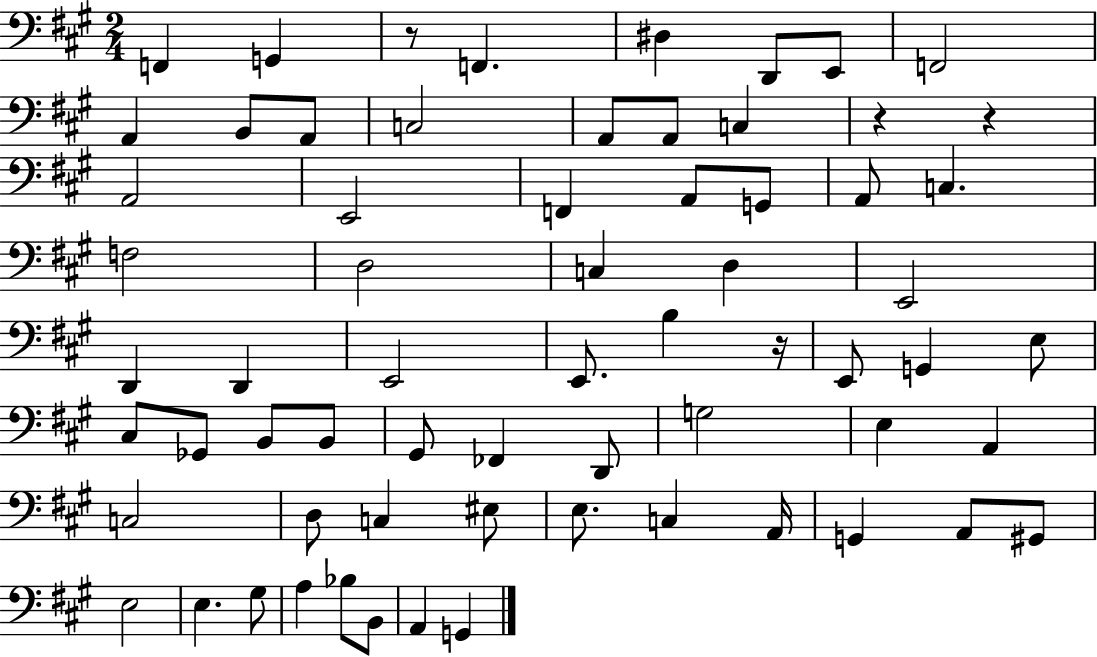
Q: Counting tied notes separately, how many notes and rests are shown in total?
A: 66